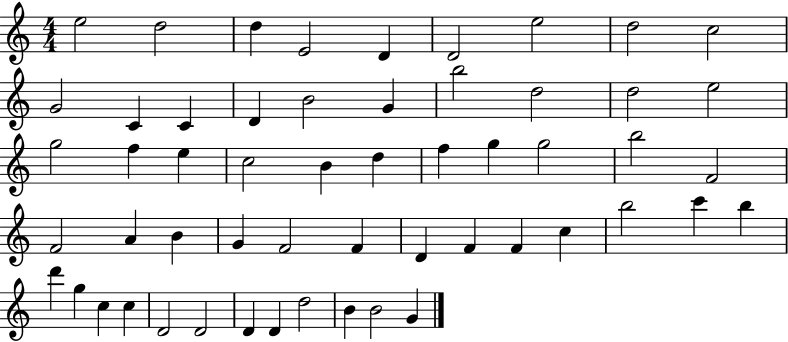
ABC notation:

X:1
T:
M:4/4
L:1/8
K:C
e4 d4 | d2 E4 D2 | D4 e4 | d4 c4 |
G4 C2 C2 | D2 B4 G2 | b4 d4 | d4 e4 |
g4 f2 e2 | c4 B2 d2 | f2 g2 g4 | b4 F4 |
F4 A2 B2 | G2 F4 F2 | D2 F2 F2 c2 | b4 c'2 b2 |
d'2 g2 c2 c2 | D4 D4 | D2 D2 d4 | B2 B4 G2 |]